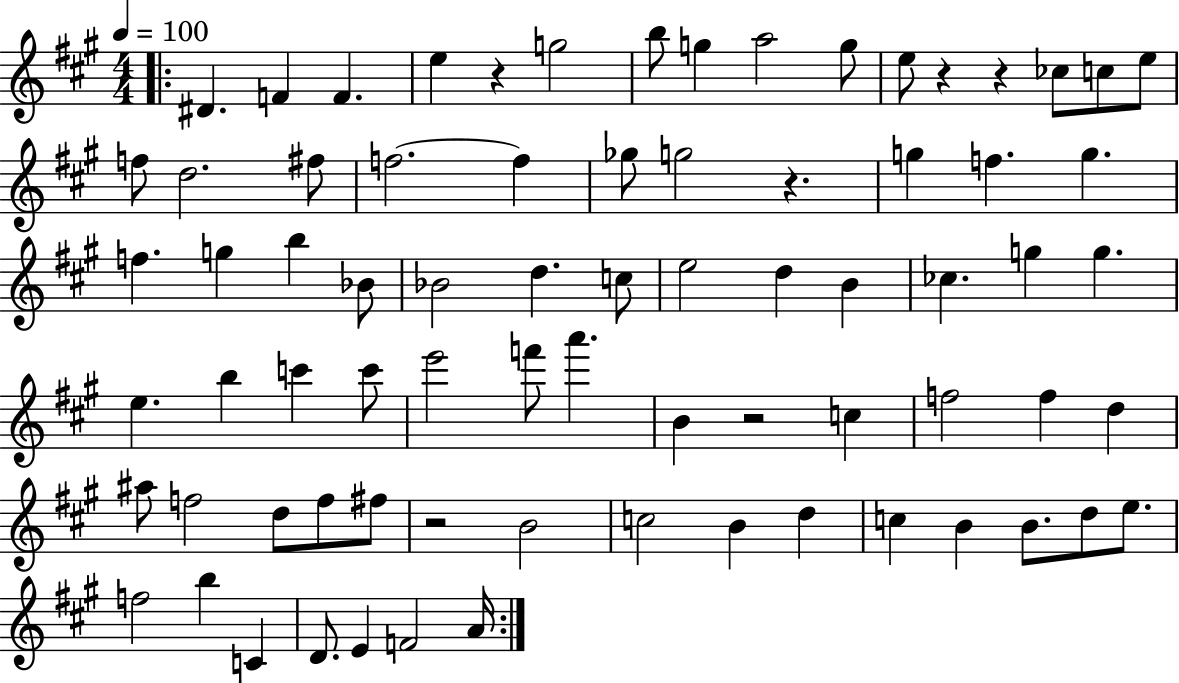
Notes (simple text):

D#4/q. F4/q F4/q. E5/q R/q G5/h B5/e G5/q A5/h G5/e E5/e R/q R/q Cb5/e C5/e E5/e F5/e D5/h. F#5/e F5/h. F5/q Gb5/e G5/h R/q. G5/q F5/q. G5/q. F5/q. G5/q B5/q Bb4/e Bb4/h D5/q. C5/e E5/h D5/q B4/q Cb5/q. G5/q G5/q. E5/q. B5/q C6/q C6/e E6/h F6/e A6/q. B4/q R/h C5/q F5/h F5/q D5/q A#5/e F5/h D5/e F5/e F#5/e R/h B4/h C5/h B4/q D5/q C5/q B4/q B4/e. D5/e E5/e. F5/h B5/q C4/q D4/e. E4/q F4/h A4/s